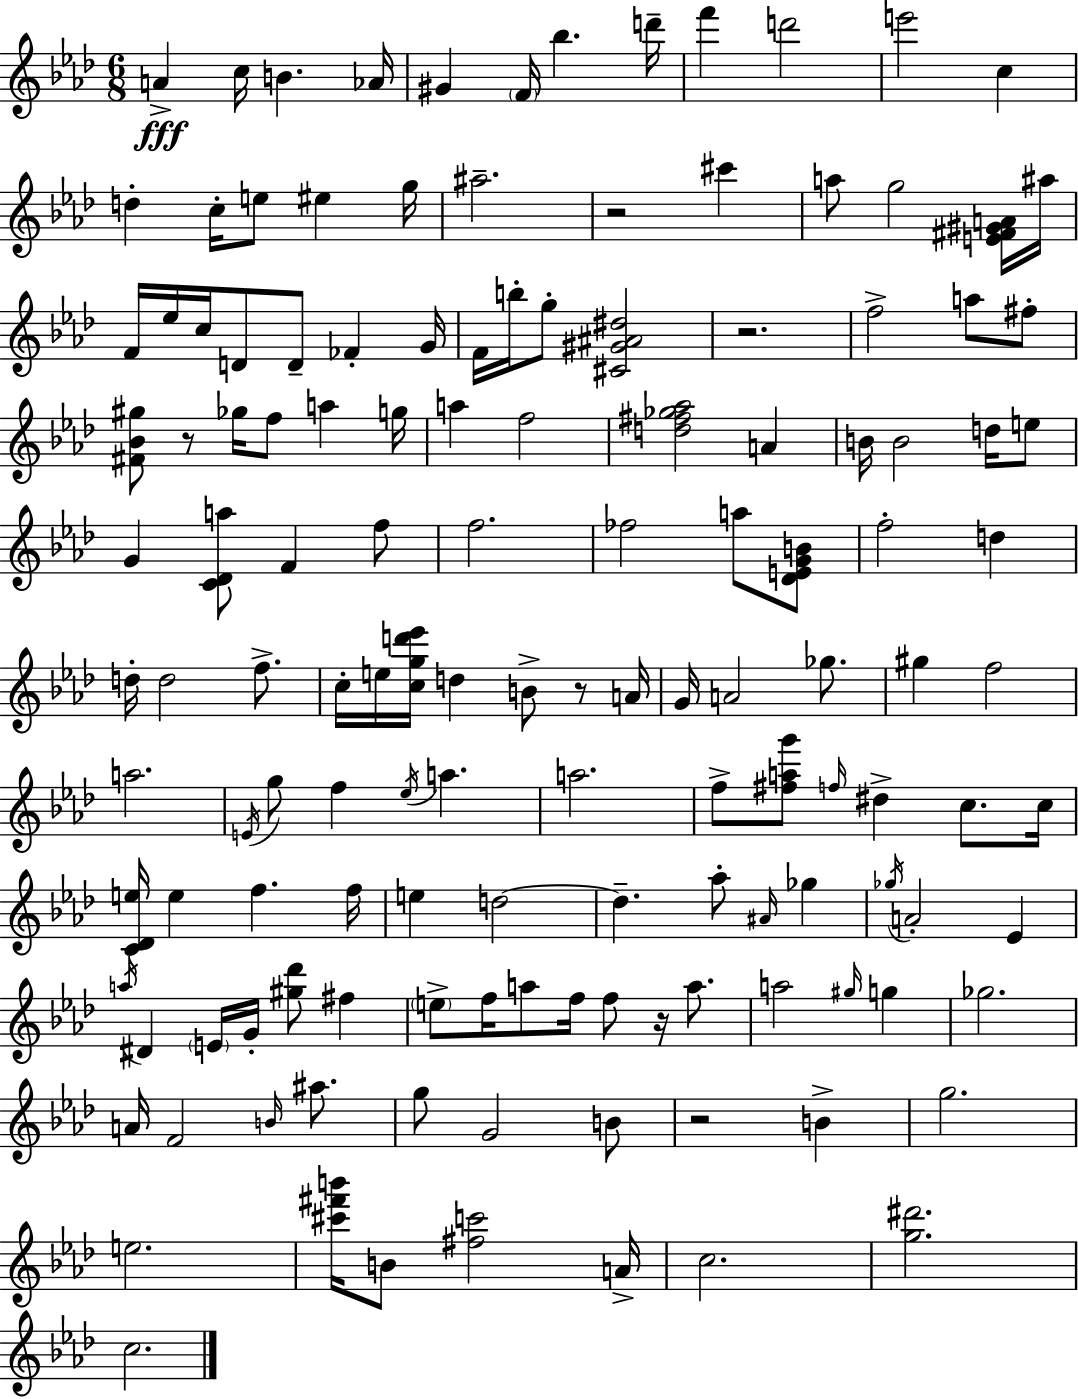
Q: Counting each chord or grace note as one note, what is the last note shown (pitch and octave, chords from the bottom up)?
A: C5